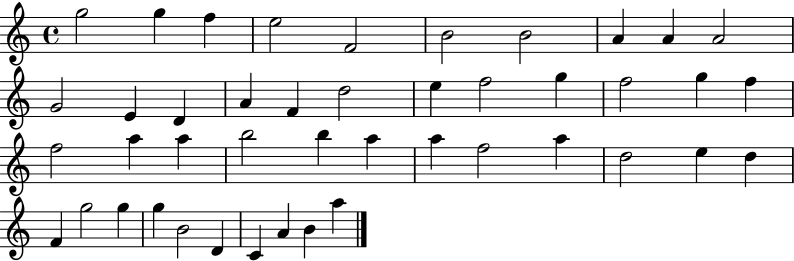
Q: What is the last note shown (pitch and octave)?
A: A5